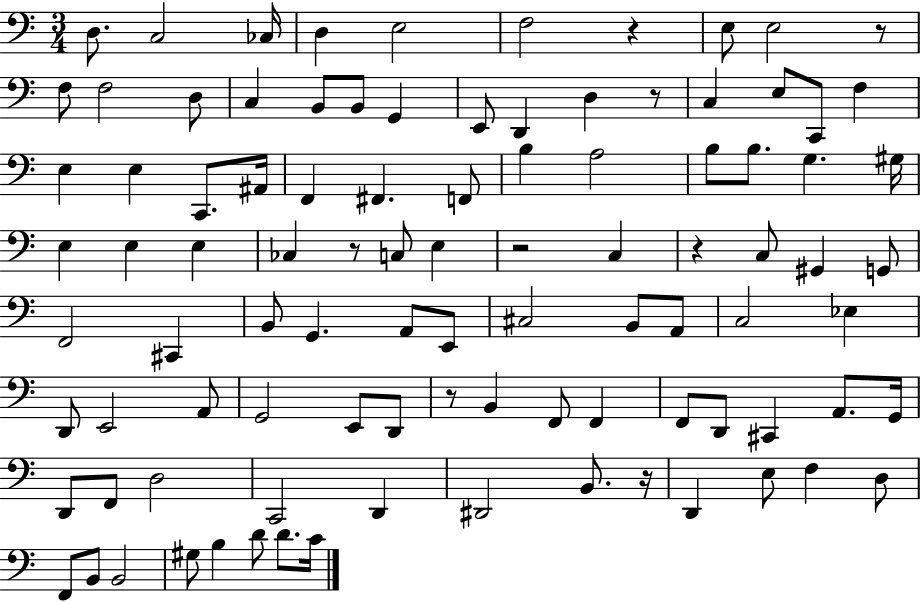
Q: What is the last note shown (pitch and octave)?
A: C4